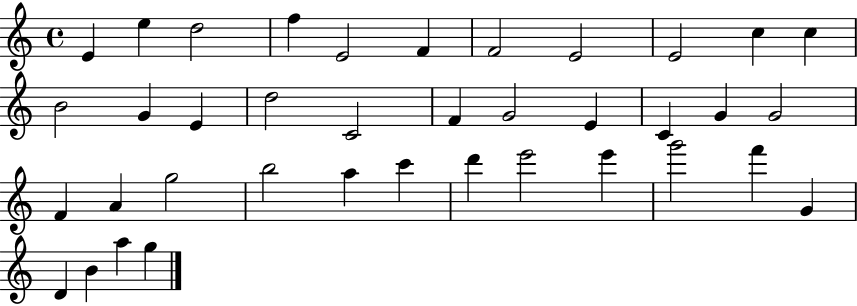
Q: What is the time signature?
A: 4/4